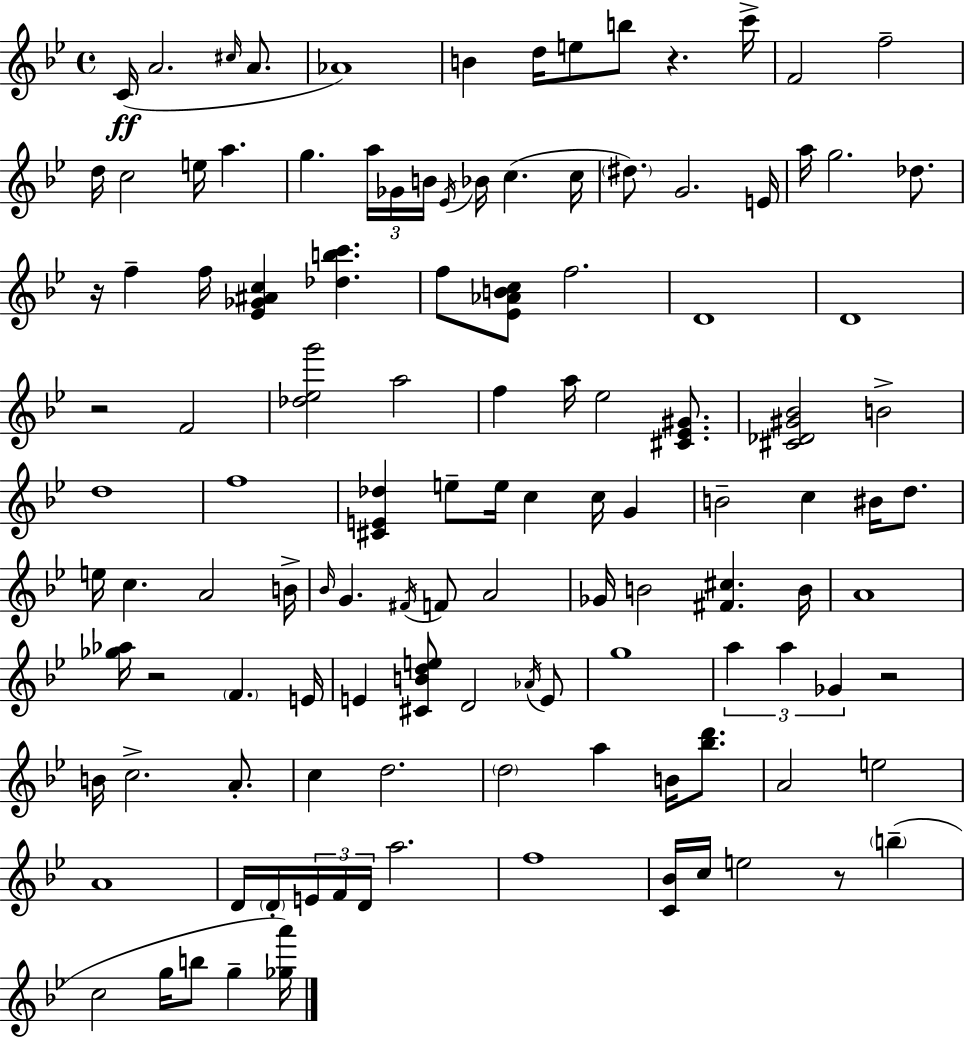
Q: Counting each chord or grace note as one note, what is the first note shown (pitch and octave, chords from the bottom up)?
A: C4